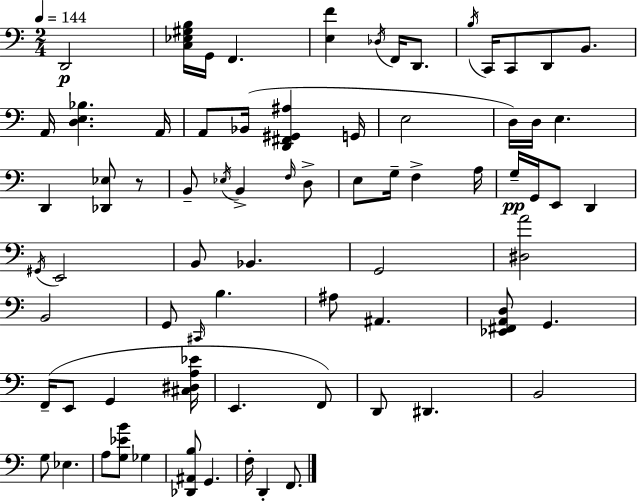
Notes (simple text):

D2/h [C3,Eb3,G#3,B3]/s G2/s F2/q. [E3,F4]/q {Db3/s} F2/s D2/e. {B3/s} C2/s C2/e D2/e B2/e. A2/s [D3,E3,Bb3]/q. A2/s A2/e Bb2/s [D2,F#2,G#2,A#3]/q G2/s E3/h D3/s D3/s E3/q. D2/q [Db2,Eb3]/e R/e B2/e {Eb3/s} B2/q {F3/s} D3/e E3/e G3/s F3/q A3/s G3/s G2/s E2/e D2/q {G#2/s} E2/h B2/e Bb2/q. G2/h [D#3,A4]/h B2/h G2/e {C#2/s} B3/q. A#3/e A#2/q. [Eb2,F#2,A2,D3]/e G2/q. F2/s E2/e G2/q [C#3,D#3,A3,Eb4]/s E2/q. F2/e D2/e D#2/q. B2/h G3/e Eb3/q. A3/e [G3,Eb4,B4]/e Gb3/q [Db2,A#2,B3]/e G2/q. F3/s D2/q F2/e.